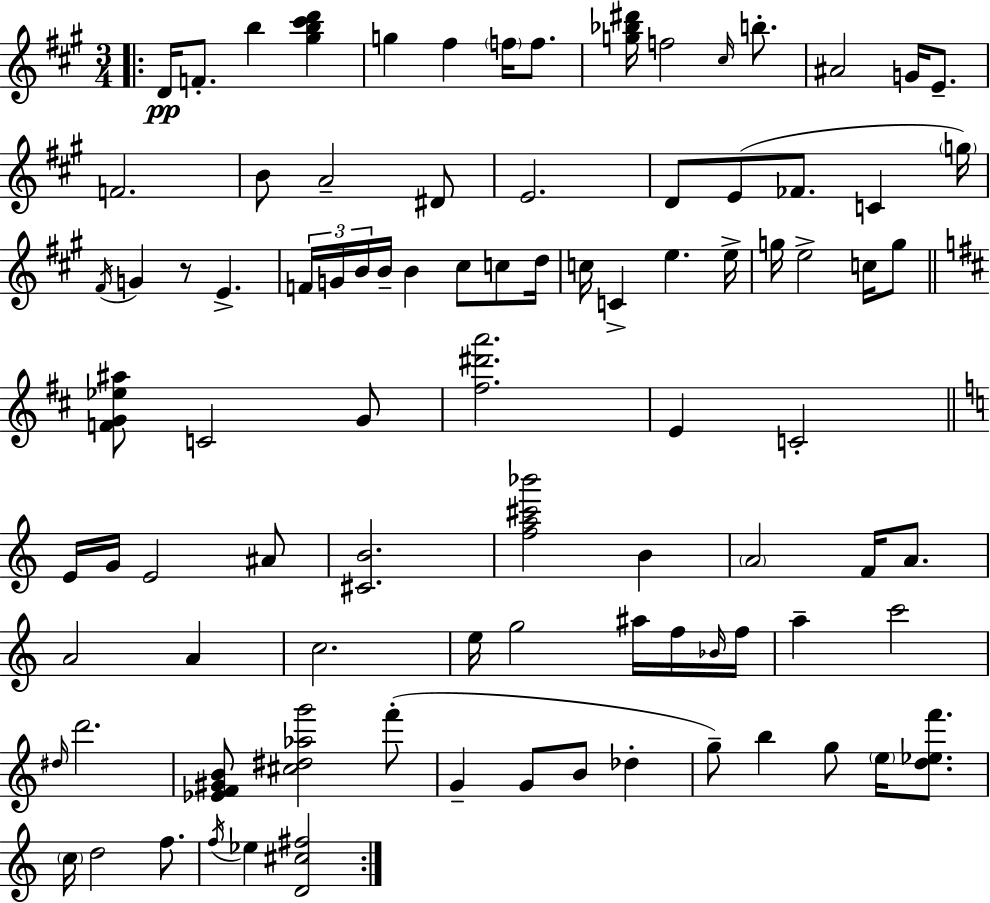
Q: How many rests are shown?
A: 1